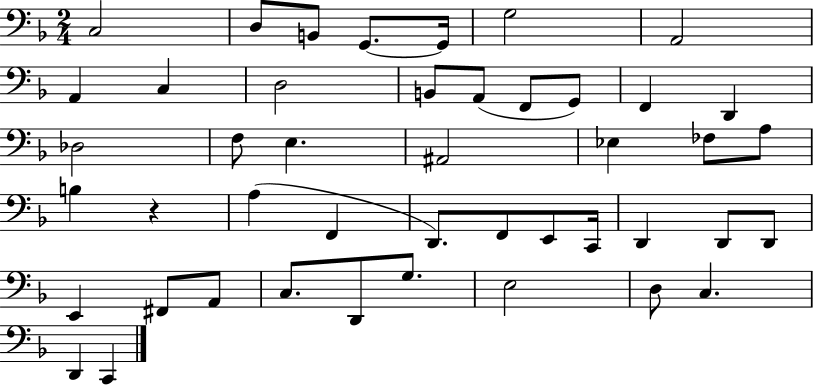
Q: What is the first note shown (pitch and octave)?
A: C3